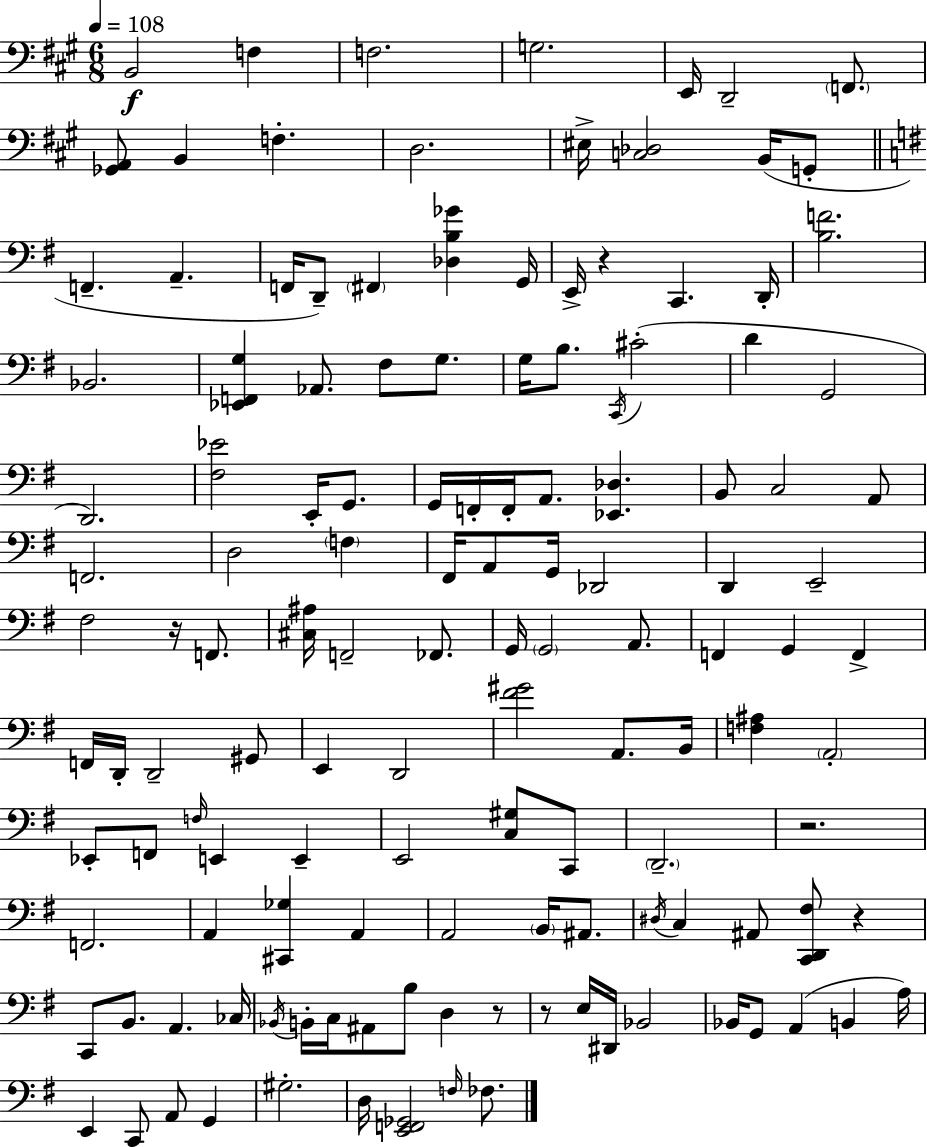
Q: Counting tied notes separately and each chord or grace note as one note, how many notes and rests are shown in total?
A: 133